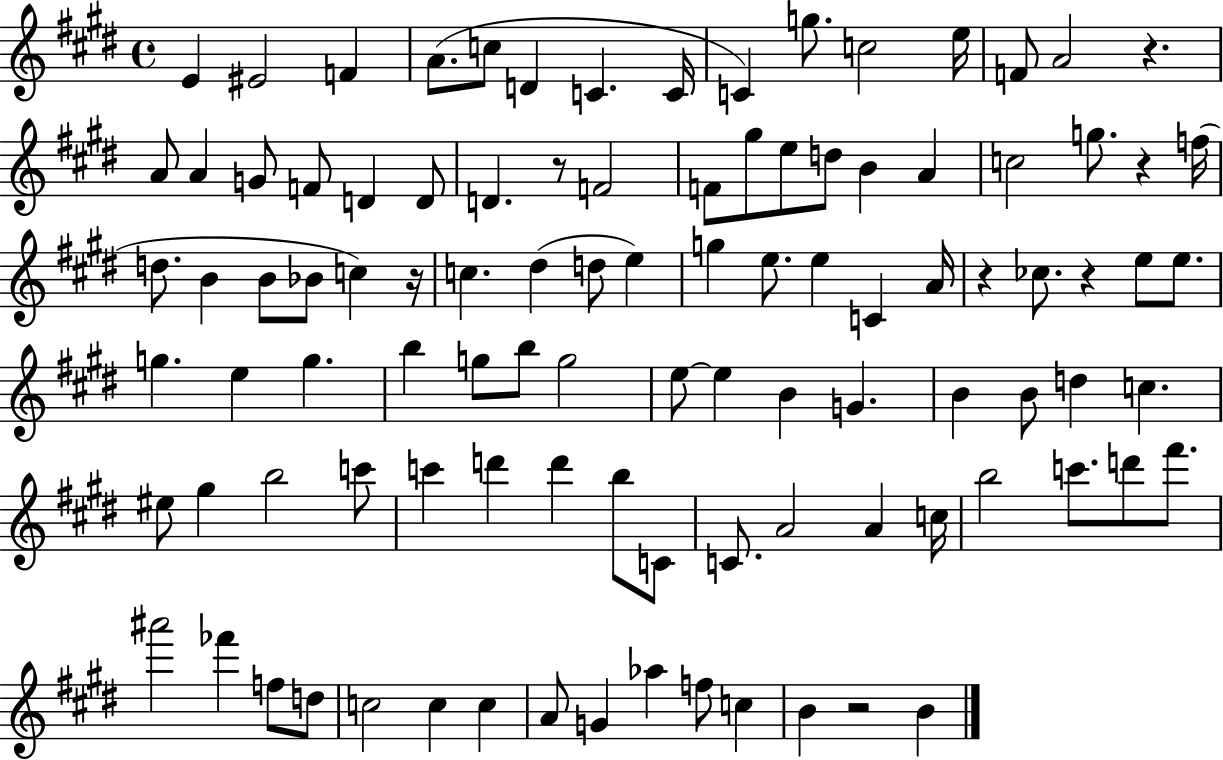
{
  \clef treble
  \time 4/4
  \defaultTimeSignature
  \key e \major
  e'4 eis'2 f'4 | a'8.( c''8 d'4 c'4. c'16 | c'4) g''8. c''2 e''16 | f'8 a'2 r4. | \break a'8 a'4 g'8 f'8 d'4 d'8 | d'4. r8 f'2 | f'8 gis''8 e''8 d''8 b'4 a'4 | c''2 g''8. r4 f''16( | \break d''8. b'4 b'8 bes'8 c''4) r16 | c''4. dis''4( d''8 e''4) | g''4 e''8. e''4 c'4 a'16 | r4 ces''8. r4 e''8 e''8. | \break g''4. e''4 g''4. | b''4 g''8 b''8 g''2 | e''8~ e''4 b'4 g'4. | b'4 b'8 d''4 c''4. | \break eis''8 gis''4 b''2 c'''8 | c'''4 d'''4 d'''4 b''8 c'8 | c'8. a'2 a'4 c''16 | b''2 c'''8. d'''8 fis'''8. | \break ais'''2 fes'''4 f''8 d''8 | c''2 c''4 c''4 | a'8 g'4 aes''4 f''8 c''4 | b'4 r2 b'4 | \break \bar "|."
}